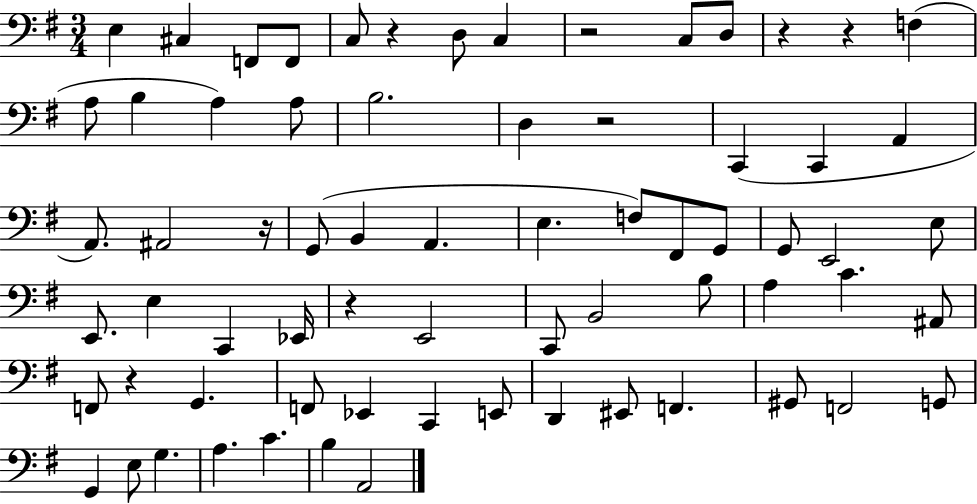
E3/q C#3/q F2/e F2/e C3/e R/q D3/e C3/q R/h C3/e D3/e R/q R/q F3/q A3/e B3/q A3/q A3/e B3/h. D3/q R/h C2/q C2/q A2/q A2/e. A#2/h R/s G2/e B2/q A2/q. E3/q. F3/e F#2/e G2/e G2/e E2/h E3/e E2/e. E3/q C2/q Eb2/s R/q E2/h C2/e B2/h B3/e A3/q C4/q. A#2/e F2/e R/q G2/q. F2/e Eb2/q C2/q E2/e D2/q E#2/e F2/q. G#2/e F2/h G2/e G2/q E3/e G3/q. A3/q. C4/q. B3/q A2/h